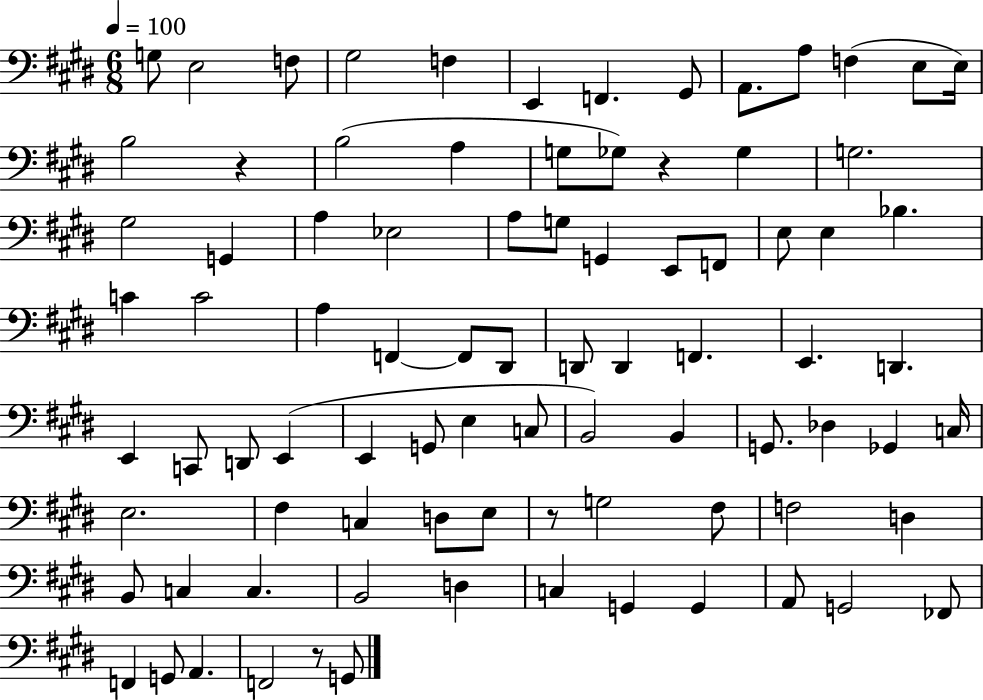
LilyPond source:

{
  \clef bass
  \numericTimeSignature
  \time 6/8
  \key e \major
  \tempo 4 = 100
  g8 e2 f8 | gis2 f4 | e,4 f,4. gis,8 | a,8. a8 f4( e8 e16) | \break b2 r4 | b2( a4 | g8 ges8) r4 ges4 | g2. | \break gis2 g,4 | a4 ees2 | a8 g8 g,4 e,8 f,8 | e8 e4 bes4. | \break c'4 c'2 | a4 f,4~ f,8 dis,8 | d,8 d,4 f,4. | e,4. d,4. | \break e,4 c,8 d,8 e,4( | e,4 g,8 e4 c8 | b,2) b,4 | g,8. des4 ges,4 c16 | \break e2. | fis4 c4 d8 e8 | r8 g2 fis8 | f2 d4 | \break b,8 c4 c4. | b,2 d4 | c4 g,4 g,4 | a,8 g,2 fes,8 | \break f,4 g,8 a,4. | f,2 r8 g,8 | \bar "|."
}